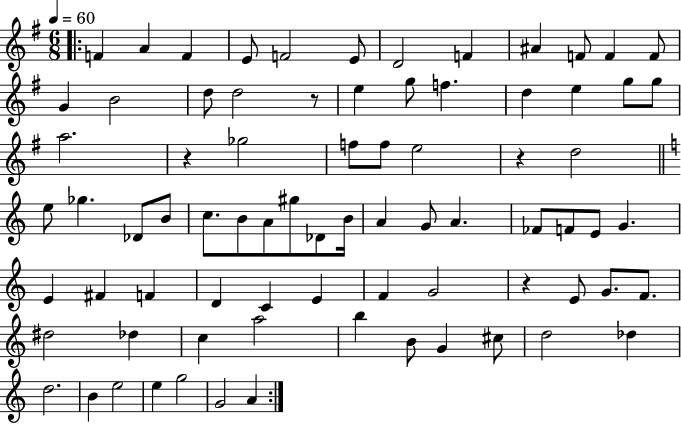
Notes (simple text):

F4/q A4/q F4/q E4/e F4/h E4/e D4/h F4/q A#4/q F4/e F4/q F4/e G4/q B4/h D5/e D5/h R/e E5/q G5/e F5/q. D5/q E5/q G5/e G5/e A5/h. R/q Gb5/h F5/e F5/e E5/h R/q D5/h E5/e Gb5/q. Db4/e B4/e C5/e. B4/e A4/e G#5/e Db4/e B4/s A4/q G4/e A4/q. Fb4/e F4/e E4/e G4/q. E4/q F#4/q F4/q D4/q C4/q E4/q F4/q G4/h R/q E4/e G4/e. F4/e. D#5/h Db5/q C5/q A5/h B5/q B4/e G4/q C#5/e D5/h Db5/q D5/h. B4/q E5/h E5/q G5/h G4/h A4/q